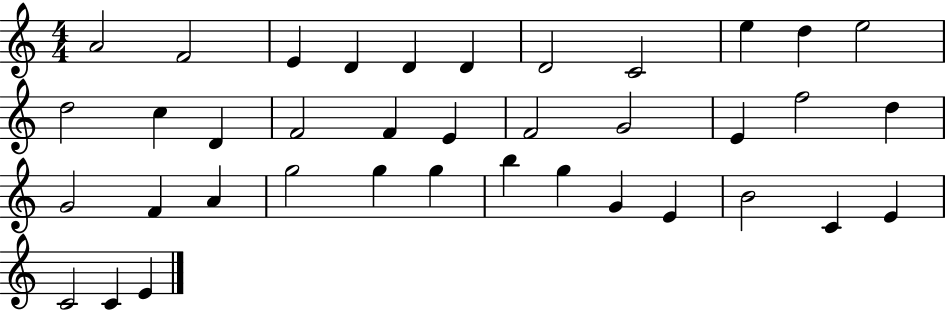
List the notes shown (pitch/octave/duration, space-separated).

A4/h F4/h E4/q D4/q D4/q D4/q D4/h C4/h E5/q D5/q E5/h D5/h C5/q D4/q F4/h F4/q E4/q F4/h G4/h E4/q F5/h D5/q G4/h F4/q A4/q G5/h G5/q G5/q B5/q G5/q G4/q E4/q B4/h C4/q E4/q C4/h C4/q E4/q